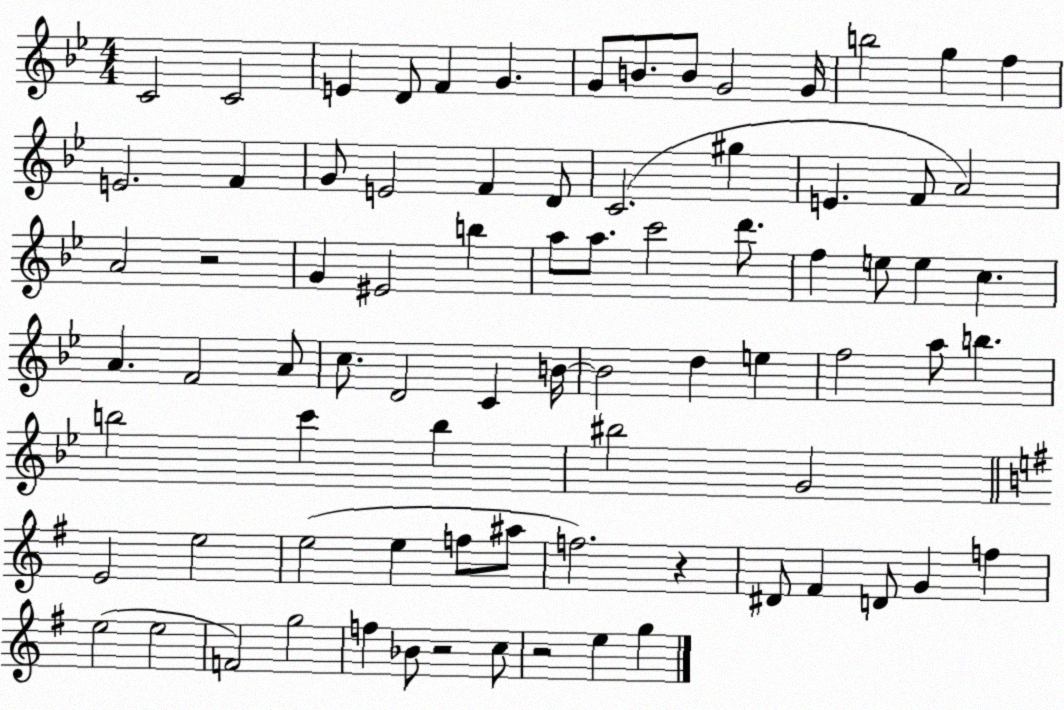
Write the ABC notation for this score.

X:1
T:
M:4/4
L:1/8
K:Bb
C4 C4 | =E2 D F2 G3 | G =B3/2 =B G4 G/2 | =b4 g2 f2 |
=E6 F2 | G =E4 F2 D | (C6 ^g2 | =E3 F A4) |
A4 z4 | G2 ^E4 =b2 | a a3/2 c'4 d'3/2 | f2 =e =e2 c3 |
A3 F4 A | c3/2 D4 C2 =B/2- | =B4 d2 =e2 | f4 a =b3 |
=b4 c'2 =b2 | ^b4 G4 ||
K:G
E4 e4 | (e4 e2 =f ^a | =f6) z2 | ^D F2 =D G2 =f2 |
(e4 e4 | =F4) g4 | =f2 _B z4 c | z4 e2 g2 |]